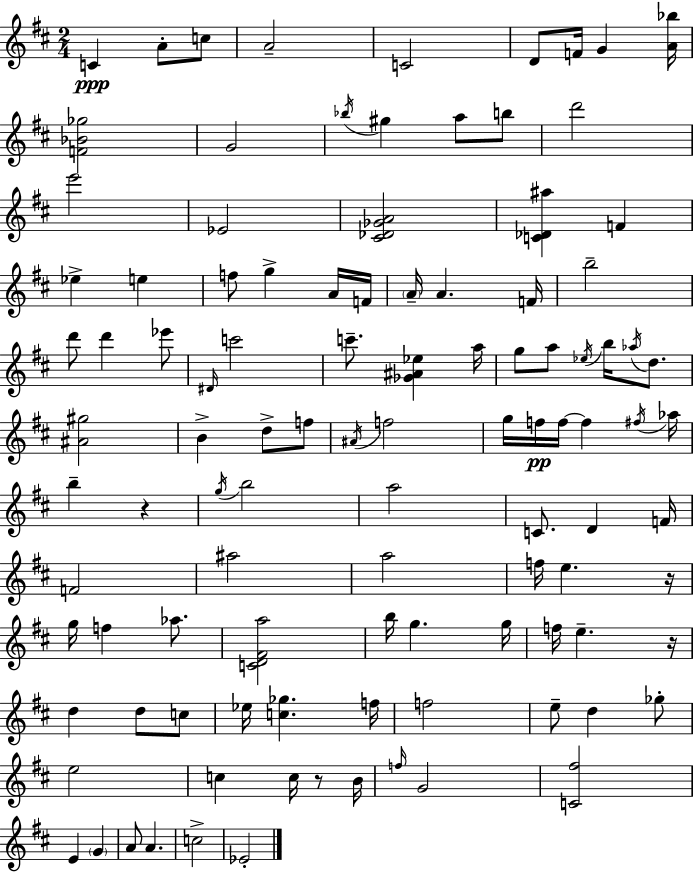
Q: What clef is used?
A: treble